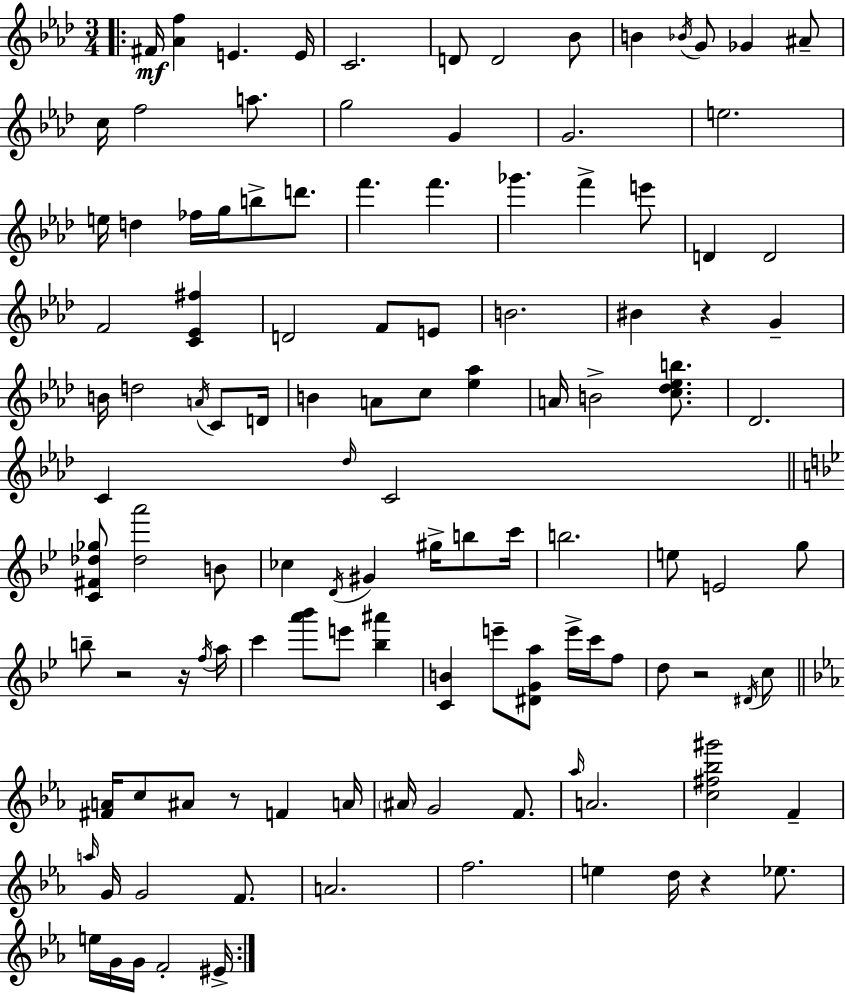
X:1
T:
M:3/4
L:1/8
K:Ab
|: !mf!^F/2 [A=f]2 =E3 =E/2 | C6 | =D =D4 B | =B2 {/_B/2} G _G2 !tenuto!^A |
c/2 f4 =a3/2 | g4 G2 | G6 | =e6 |
=e/2 =d2 _f/2 g/2 !accent!=b =d'3/2 | f'3 f'3 | _g'3 !accent!f'2 =e' | =D2 =D4 |
F4 [CE^f]2 | =D4 F =E | =B6 | ^B2 z2 !tenuto!G2 |
=B/2 =d4 {/=A/2} C =D/2 | =B2 =A c [e_a]2 | =A/2 !accent!=B4 [cde=b]3/2 | D6 |
C2 {d/2} C4 ||
K:Gm
[C^F_d_g] [_da']4 =B | _c2 {/D/2} ^G2 !accent!^g/2 =b =c'/2 | =b6 | =e =E4 g |
!tenuto!=b z4 z/2 {/f/2} a/2 | c'2 [a'b'] =e' [b^a']2 | [C=B]2 !tenuto!=e' [^DGa] !accent!=e'/2 c'/2 f | d z4 {/^D/2} c ||
K:Eb
[^F=A]/2 c ^A z =F2 =A/2 | ^A/2 G4 F3/2 | {a/2} =A6 | [c^fb^g']4 !tenuto!=F2 |
{=a/2} G/2 G4 F3/2 | =A6 | f6 | =e2 d/2 z2 _e3/2 |
=e/2 G/2 G/2 .F4 !accent!^E/2 :|